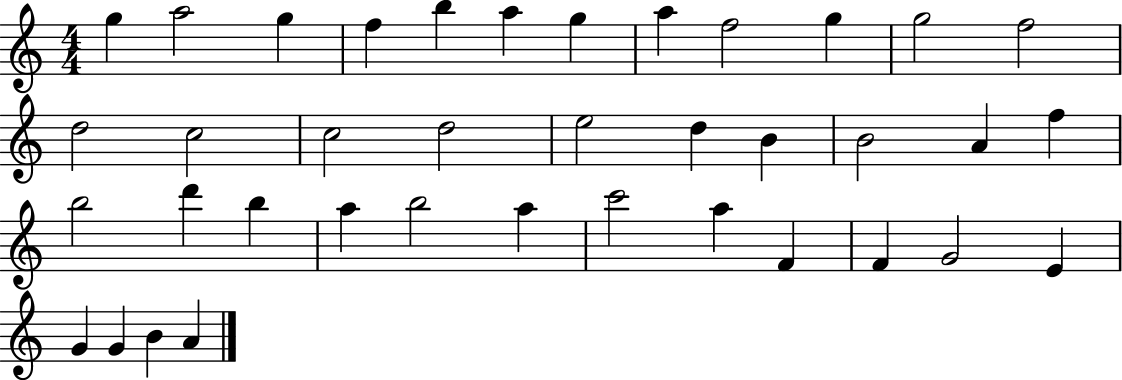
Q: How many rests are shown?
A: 0